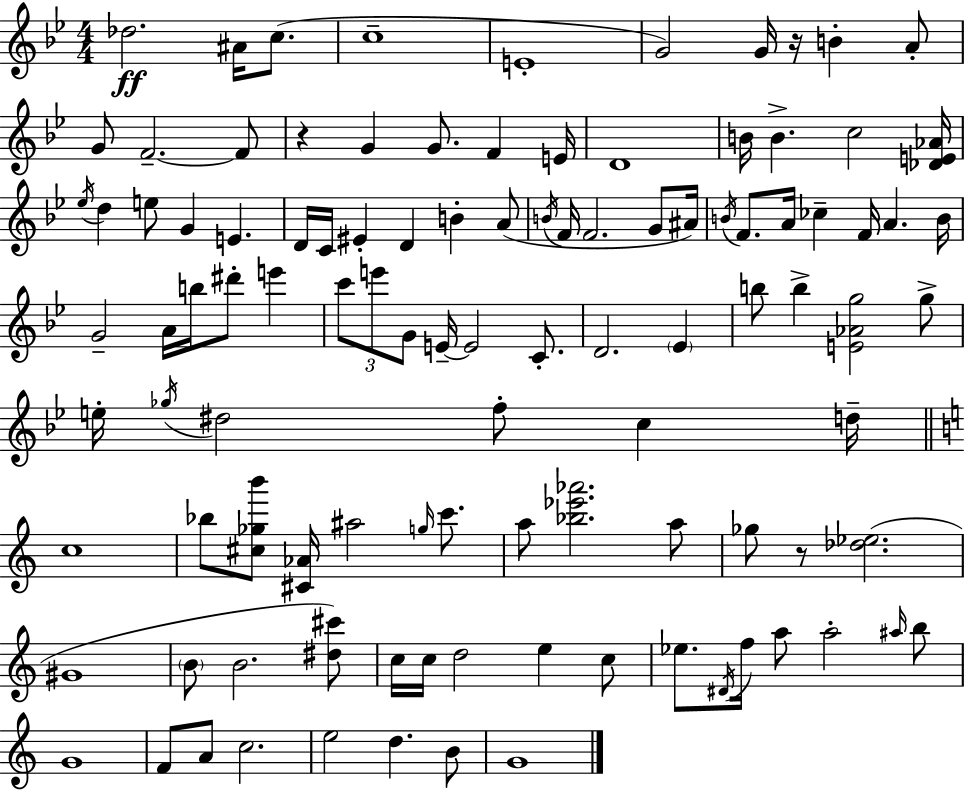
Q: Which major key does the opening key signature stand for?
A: Bb major